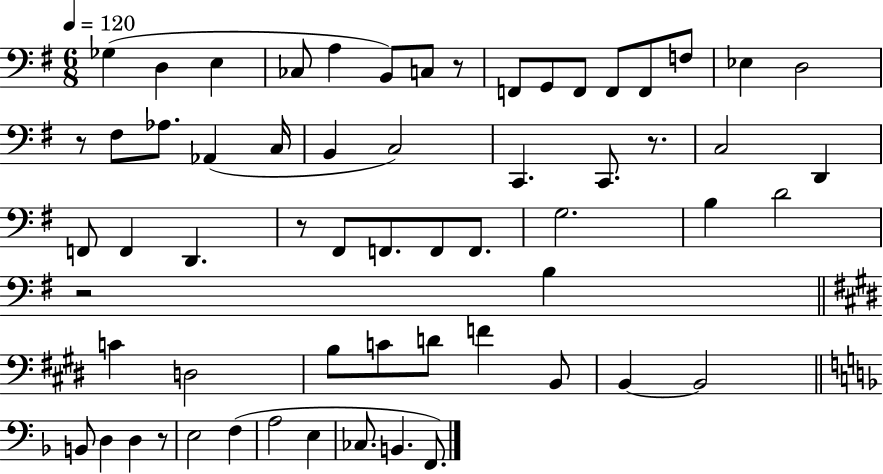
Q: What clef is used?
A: bass